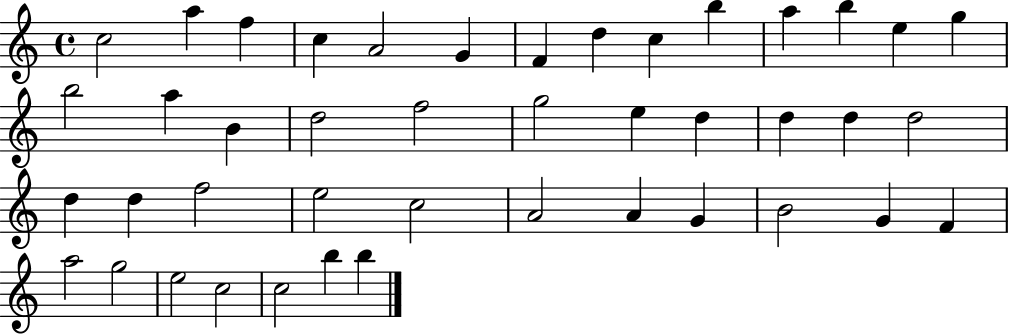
C5/h A5/q F5/q C5/q A4/h G4/q F4/q D5/q C5/q B5/q A5/q B5/q E5/q G5/q B5/h A5/q B4/q D5/h F5/h G5/h E5/q D5/q D5/q D5/q D5/h D5/q D5/q F5/h E5/h C5/h A4/h A4/q G4/q B4/h G4/q F4/q A5/h G5/h E5/h C5/h C5/h B5/q B5/q